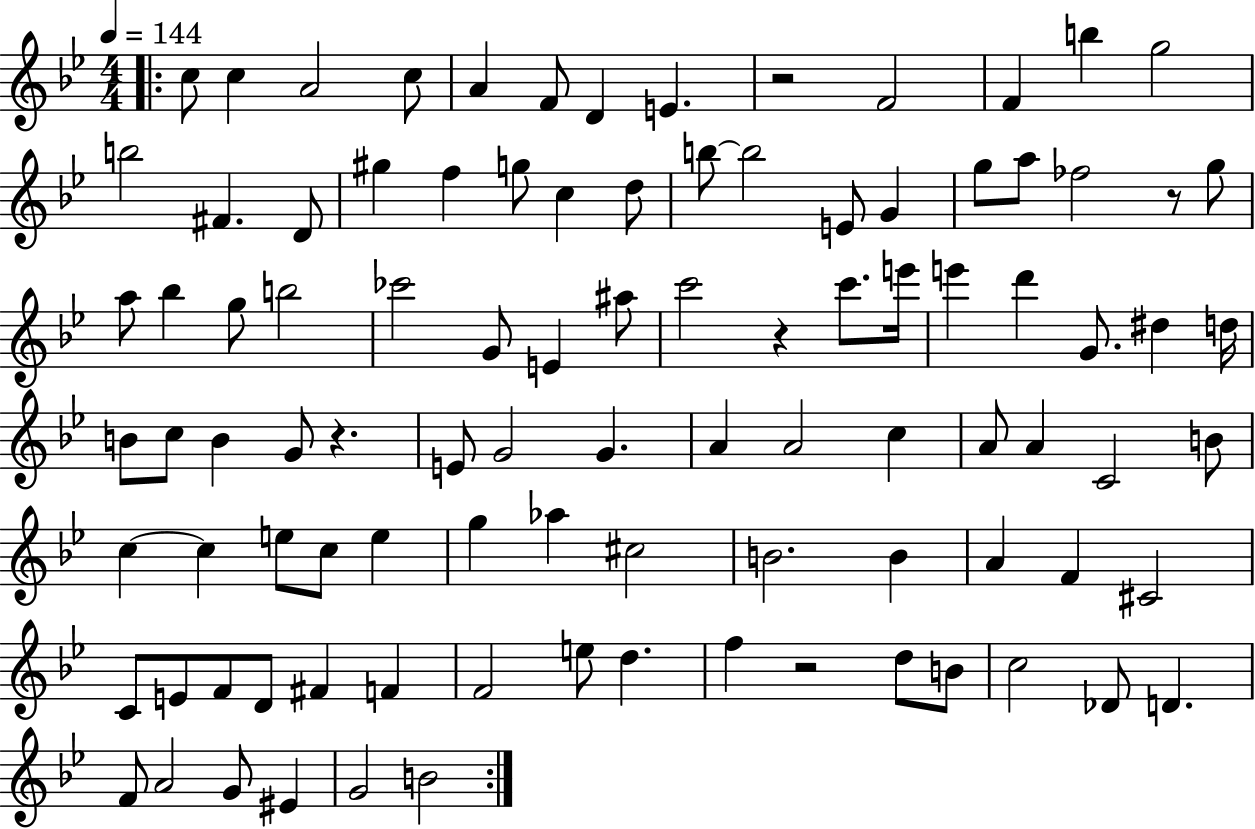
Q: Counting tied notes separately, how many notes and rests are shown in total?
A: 97